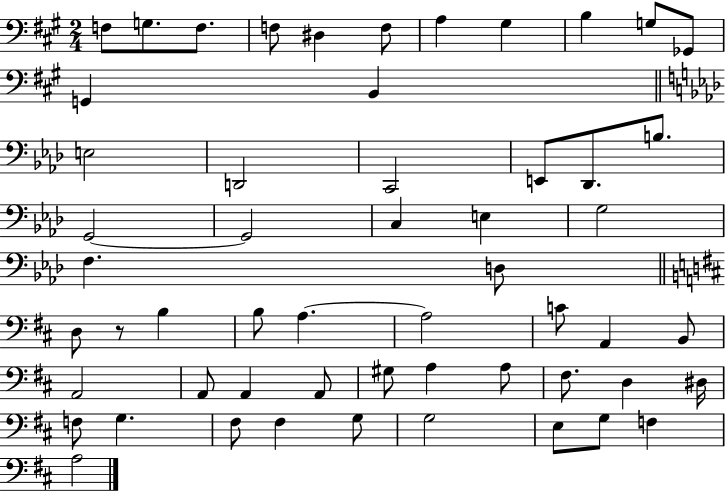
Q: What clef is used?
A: bass